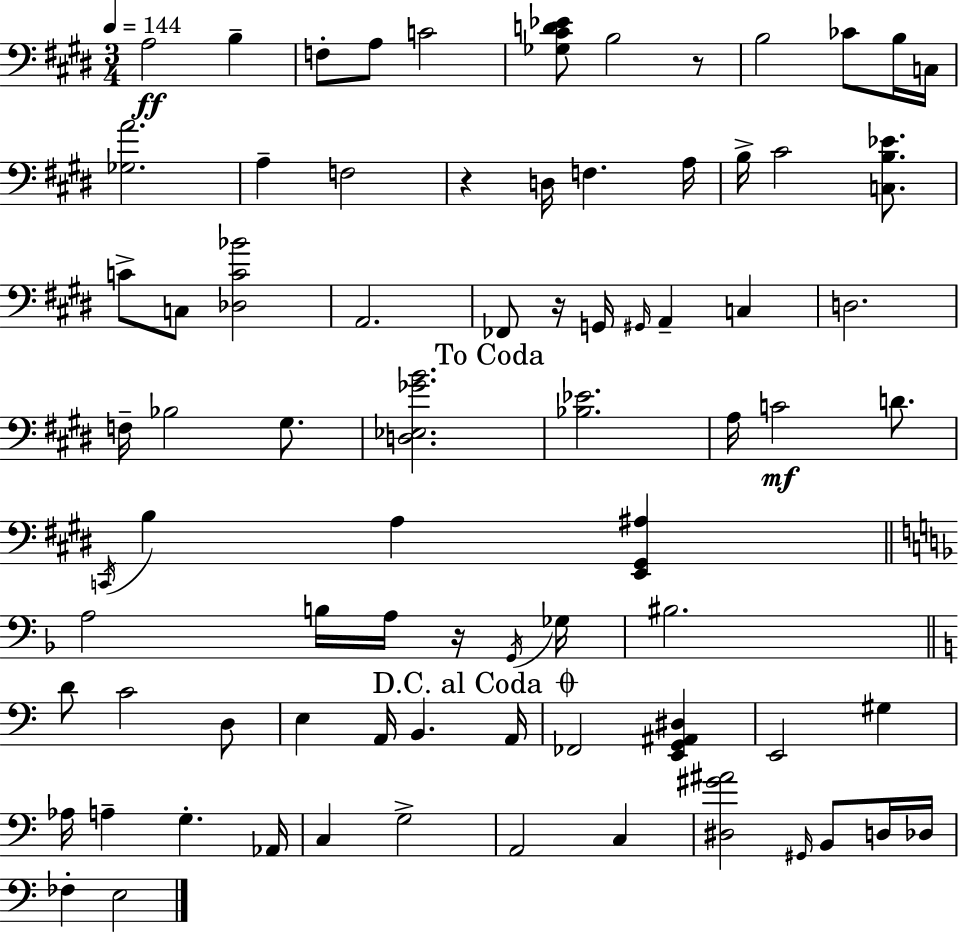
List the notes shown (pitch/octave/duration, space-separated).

A3/h B3/q F3/e A3/e C4/h [Gb3,C#4,D4,Eb4]/e B3/h R/e B3/h Cb4/e B3/s C3/s [Gb3,A4]/h. A3/q F3/h R/q D3/s F3/q. A3/s B3/s C#4/h [C3,B3,Eb4]/e. C4/e C3/e [Db3,C4,Bb4]/h A2/h. Fb2/e R/s G2/s {G#2/s} A2/q C3/q D3/h. F3/s Bb3/h G#3/e. [D3,Eb3,Gb4,B4]/h. [Bb3,Eb4]/h. A3/s C4/h D4/e. {C2/s} B3/q A3/q [E2,G#2,A#3]/q A3/h B3/s A3/s R/s {G2/s} Gb3/s B#3/h. D4/e C4/h D3/e E3/q A2/s B2/q. A2/s Fb2/h [E2,G2,A#2,D#3]/q E2/h G#3/q Ab3/s A3/q G3/q. Ab2/s C3/q G3/h A2/h C3/q [D#3,G#4,A#4]/h {G#2/s} B2/e D3/s Db3/s Fb3/q E3/h